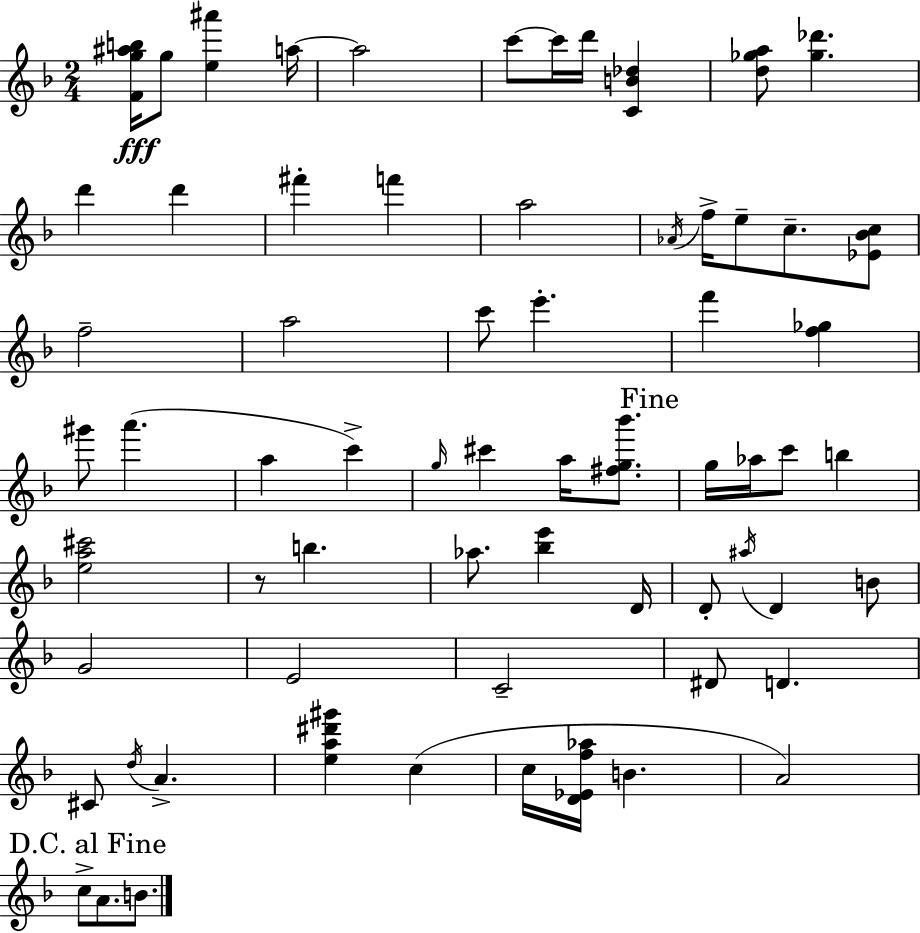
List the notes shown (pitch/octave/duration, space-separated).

[F4,G5,A#5,B5]/s G5/e [E5,A#6]/q A5/s A5/h C6/e C6/s D6/s [C4,B4,Db5]/q [D5,Gb5,A5]/e [Gb5,Db6]/q. D6/q D6/q F#6/q F6/q A5/h {Ab4/s} F5/s E5/e C5/e. [Eb4,Bb4,C5]/e F5/h A5/h C6/e E6/q. F6/q [F5,Gb5]/q G#6/e A6/q. A5/q C6/q {G5/s} C#6/q A5/s [F#5,G5,Bb6]/e. G5/s Ab5/s C6/e B5/q [E5,A5,C#6]/h R/e B5/q. Ab5/e. [Bb5,E6]/q D4/s D4/e {A#5/s} D4/q B4/e G4/h E4/h C4/h D#4/e D4/q. C#4/e {D5/s} A4/q. [E5,A5,D#6,G#6]/q C5/q C5/s [D4,Eb4,F5,Ab5]/s B4/q. A4/h C5/e A4/e. B4/e.